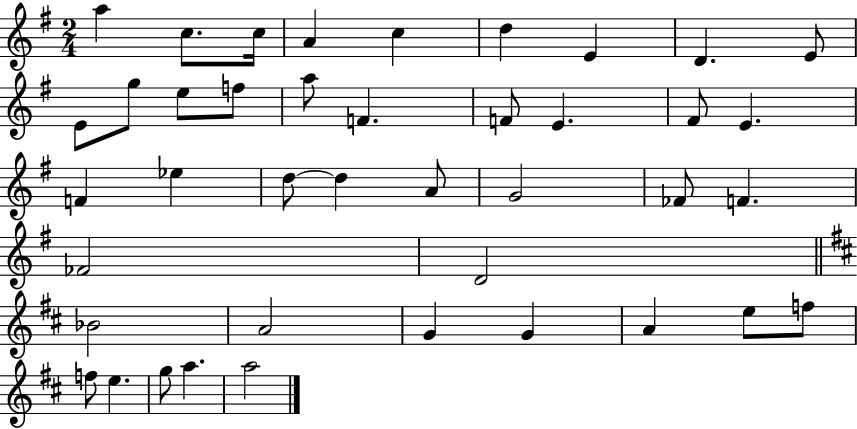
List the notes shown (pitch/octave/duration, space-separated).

A5/q C5/e. C5/s A4/q C5/q D5/q E4/q D4/q. E4/e E4/e G5/e E5/e F5/e A5/e F4/q. F4/e E4/q. F#4/e E4/q. F4/q Eb5/q D5/e D5/q A4/e G4/h Fb4/e F4/q. Fb4/h D4/h Bb4/h A4/h G4/q G4/q A4/q E5/e F5/e F5/e E5/q. G5/e A5/q. A5/h